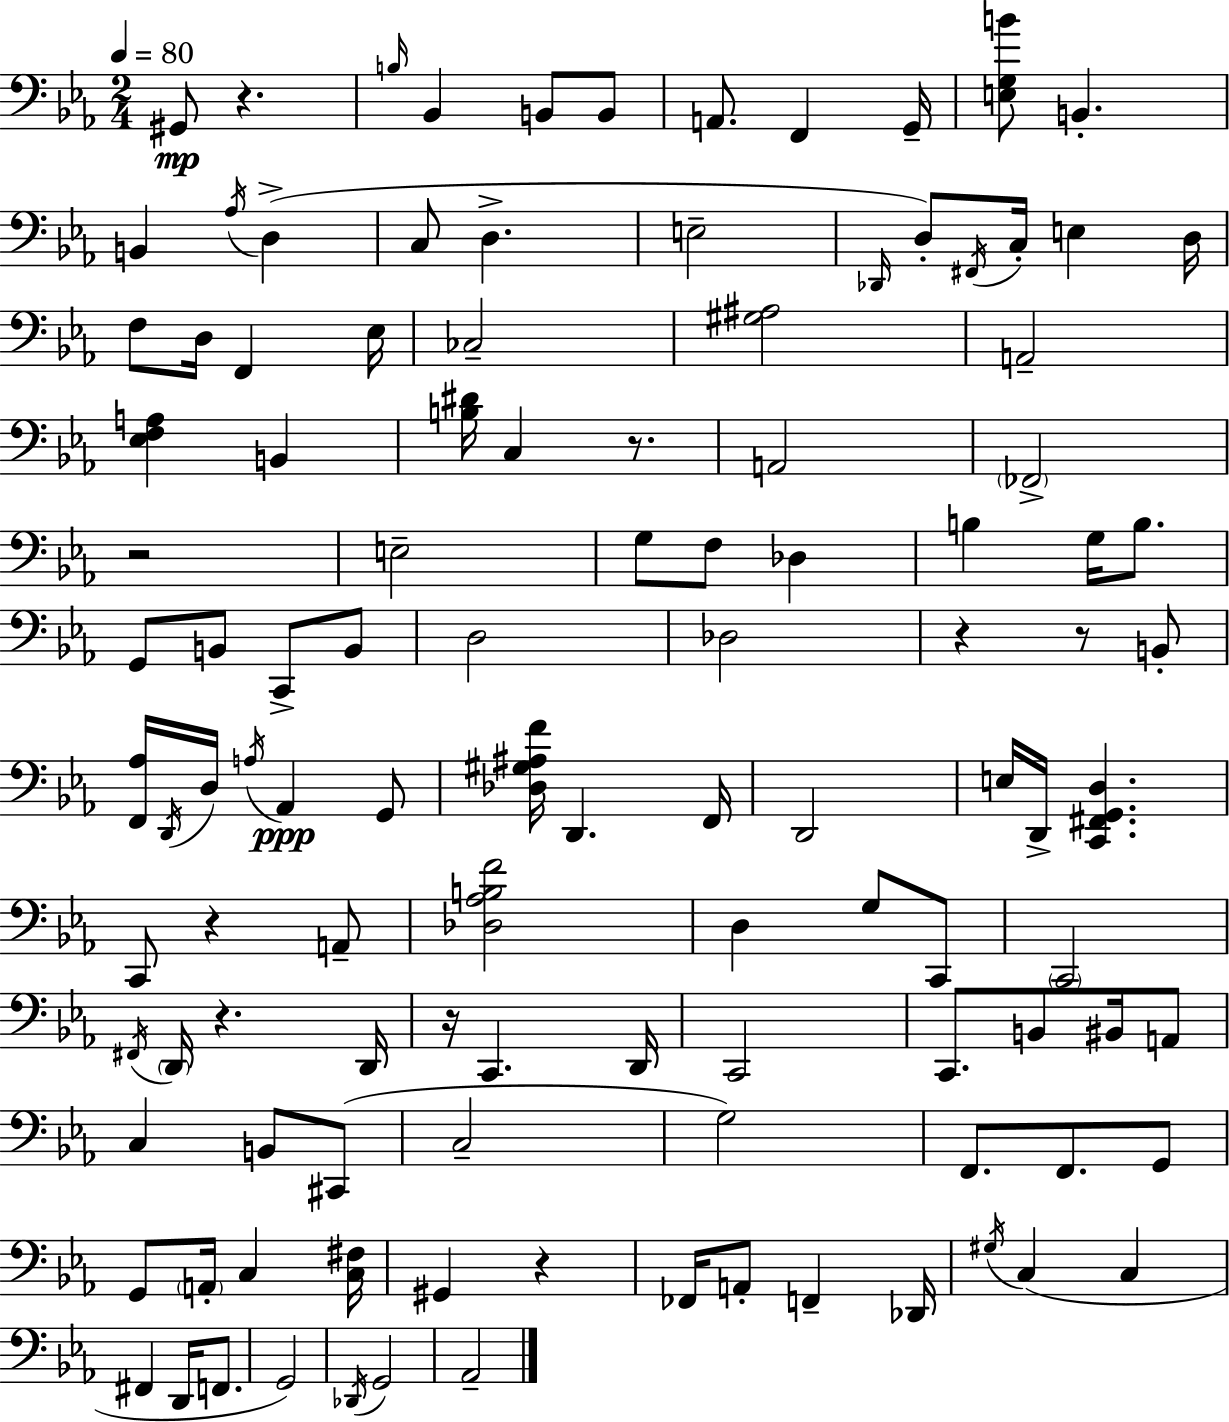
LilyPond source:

{
  \clef bass
  \numericTimeSignature
  \time 2/4
  \key ees \major
  \tempo 4 = 80
  gis,8\mp r4. | \grace { b16 } bes,4 b,8 b,8 | a,8. f,4 g,16-- | <e g b'>8 b,4.-. | \break b,4 \acciaccatura { aes16 } d4->( | c8 d4.-> | e2-- | \grace { des,16 } d8-.) \acciaccatura { fis,16 } c16-. e4 d16 | \break f8 d16 f,4 ees16 | ces2-- | <gis ais>2 | a,2-- | \break <ees f a>4 b,4 | <b dis'>16 c4 r8. | a,2 | \parenthesize fes,2-> | \break r2 | e2-- | g8 f8 des4 | b4 g16 b8. | \break g,8 b,8 c,8-> b,8 | d2 | des2 | r4 r8 b,8-. | \break <f, aes>16 \acciaccatura { d,16 } d16 \acciaccatura { a16 }\ppp aes,4 g,8 | <des gis ais f'>16 d,4. f,16 | d,2 | e16 d,16-> <c, fis, g, d>4. | \break c,8 r4 a,8-- | <des aes b f'>2 | d4 g8 c,8 | \parenthesize c,2 | \break \acciaccatura { fis,16 } \parenthesize d,16 r4. d,16 | r16 c,4. d,16 | c,2 | c,8. b,8 bis,16 a,8 | \break c4 b,8 cis,8( | c2-- | g2) | f,8. f,8. g,8 | \break g,8 \parenthesize a,16-. c4 <c fis>16 | gis,4 r4 | fes,16 a,8-. f,4-- des,16 | \acciaccatura { gis16 } c4( c4 | \break fis,4 d,16 f,8. | g,2) | \acciaccatura { des,16 } g,2 | aes,2-- | \break \bar "|."
}